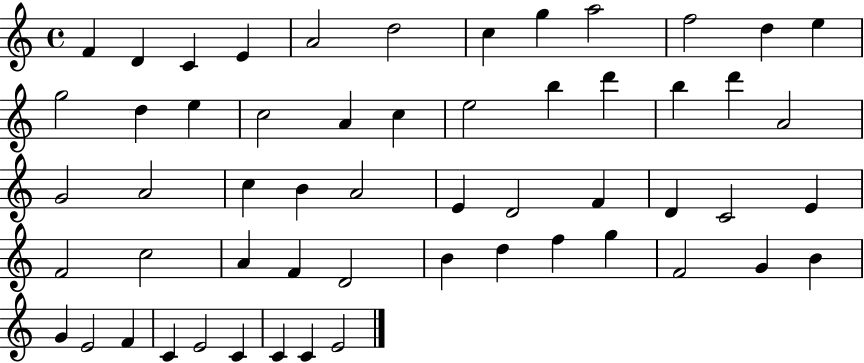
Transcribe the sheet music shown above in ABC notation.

X:1
T:
M:C
L:1/8
K:C
F2 D2 C2 E2 | A4 d4 | c2 g2 a4 | f4 d2 e2 |
g4 d2 e2 | c4 A2 c2 | e4 b2 d'2 | b2 d'2 A4 |
G4 A4 | c2 B2 A4 | E2 D4 F2 | D2 C4 E2 |
F4 c4 | A2 F2 D4 | B2 d2 f2 g2 | F4 G2 B2 |
G2 E4 F2 | C2 E4 C2 | C2 C2 E4 |]